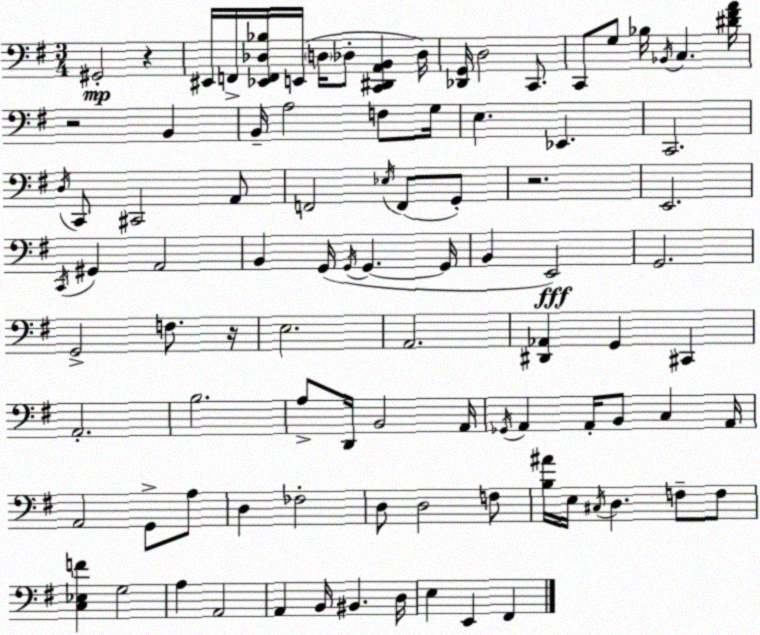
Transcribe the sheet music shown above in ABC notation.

X:1
T:
M:3/4
L:1/8
K:Em clef=bass
!mp!.^G,,4 z2 | ^E,,/2 !accent!=F,,/2 [_E,,=F,,_D,_B,]/2 (=E,,/2 =D,/2 ._D, [C,,^D,,A,,=B,,]2 _D,/2) | [_D,,G,,]/2 =D,4 C,,3/2 | C,, G, _B,/2 {/_B,,/2} C,3 [^DFA]/2 |
z4 B,,2 | !tenuto!B,,/2 A,4 =F, G,/2 | E,3 _E,,3 | C,,6 |
{/D,/2} C,, ^C,,4 A,, | =F,,4 {/_E,/2} (=F,, .G,,) | z6 | E,,6 |
{/C,,/2} ^G,,2 A,,4 | B,,2 (G,,/2 {/G,,/2} G,,3- G,,/2 | B,,2 !fff!E,,4) | G,,6 |
!accent!G,,4 =F,3/2 z/2 | E,6 | A,,6 | [^D,,_A,,]2 G,,2 ^C,,2 |
.A,,6 | B,6 | !accent!A, D,,/2 B,,4 A,,/2 | {/_G,,/2} A,,2 .A,,/2 B,, C,2 A,,/2 |
A,,4 !accent!G,, A, | D,2 ._F,4 | D, D,4 =F, | [B,^A]/2 E,/2 {/^C,/2} D,3 !tenuto!=F, =F, |
[C,_E,=F]2 G,4 | A,2 A,,4 | A,,2 B,,/2 ^B,,3 D,/2 | E,2 E,,2 F,,2 |]